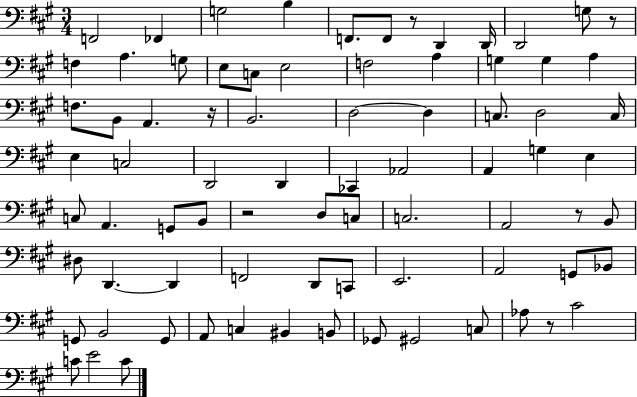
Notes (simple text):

F2/h Fb2/q G3/h B3/q F2/e. F2/e R/e D2/q D2/s D2/h G3/e R/e F3/q A3/q. G3/e E3/e C3/e E3/h F3/h A3/q G3/q G3/q A3/q F3/e. B2/e A2/q. R/s B2/h. D3/h D3/q C3/e. D3/h C3/s E3/q C3/h D2/h D2/q Cb2/q Ab2/h A2/q G3/q E3/q C3/e A2/q. G2/e B2/e R/h D3/e C3/e C3/h. A2/h R/e B2/e D#3/e D2/q. D2/q F2/h D2/e C2/e E2/h. A2/h G2/e Bb2/e G2/e B2/h G2/e A2/e C3/q B#2/q B2/e Gb2/e G#2/h C3/e Ab3/e R/e C#4/h C4/e E4/h C4/e